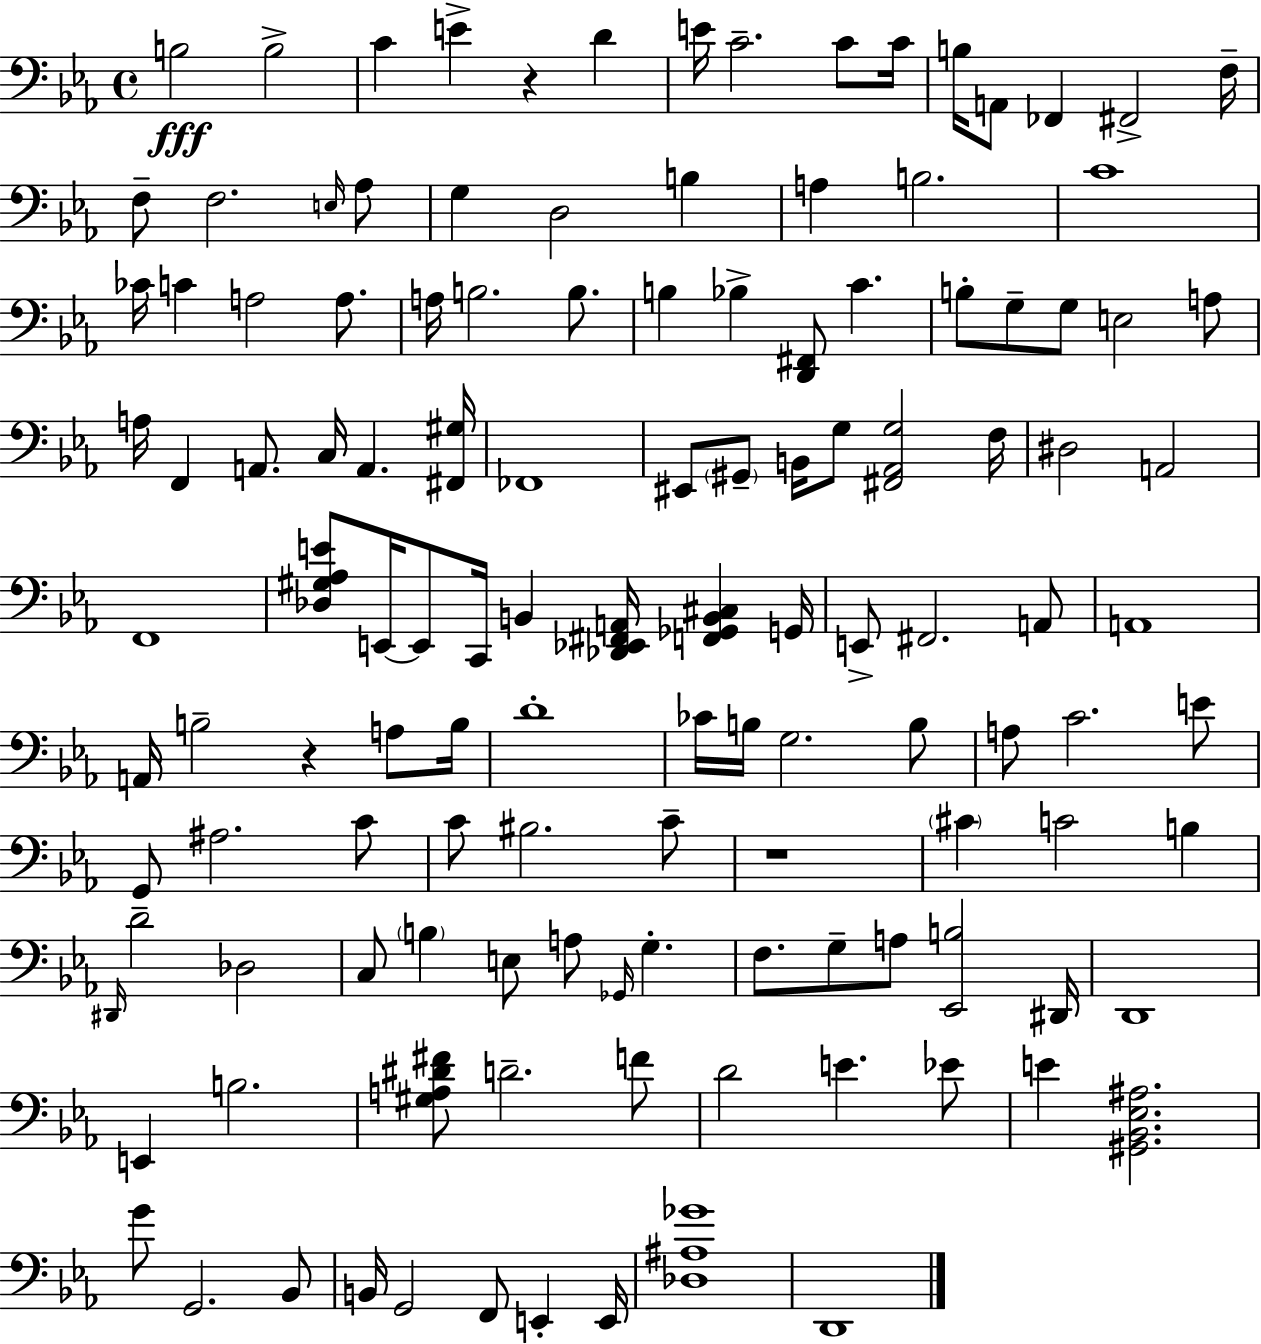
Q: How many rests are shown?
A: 3